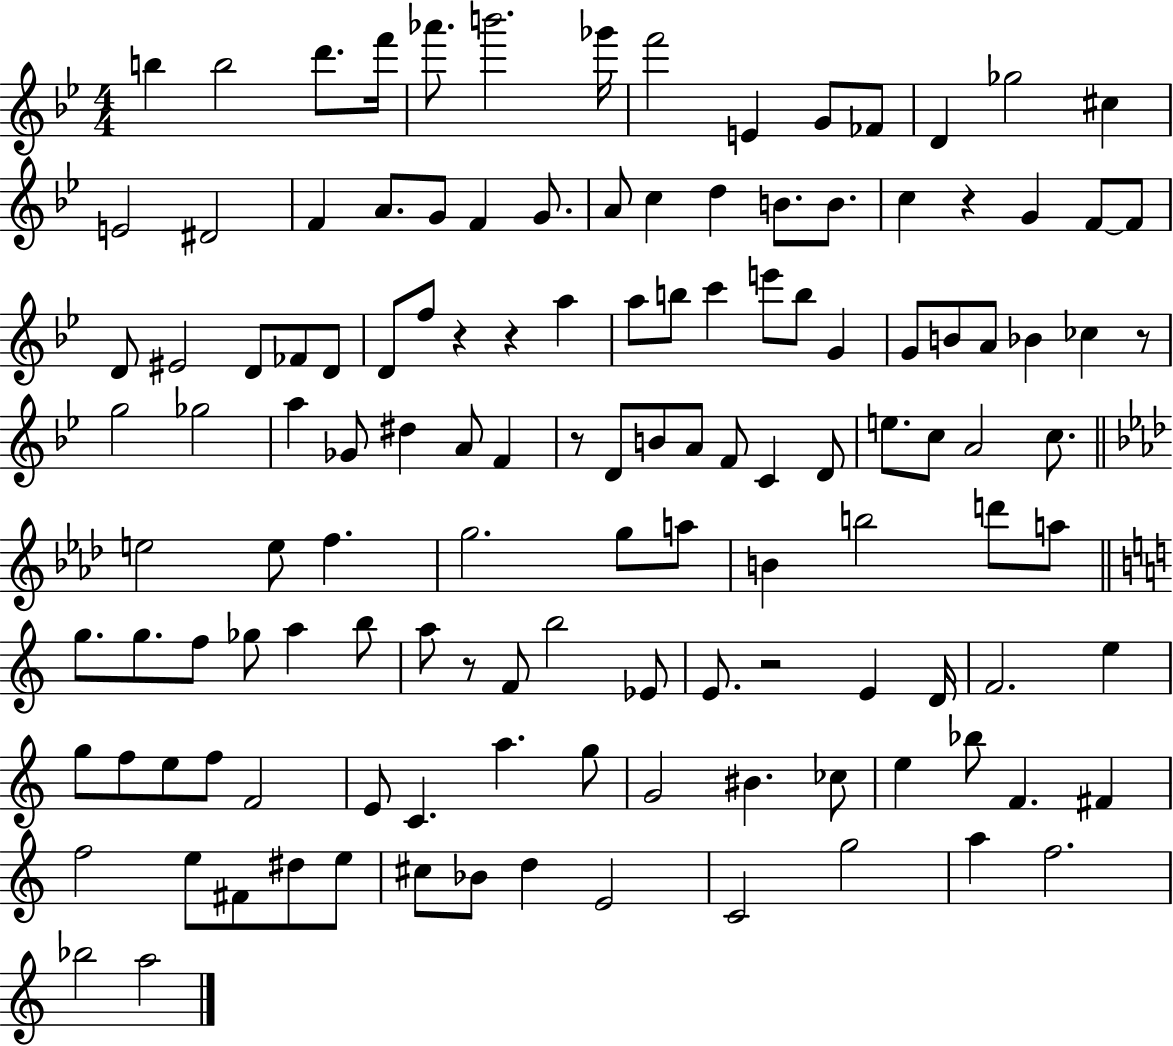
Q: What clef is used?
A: treble